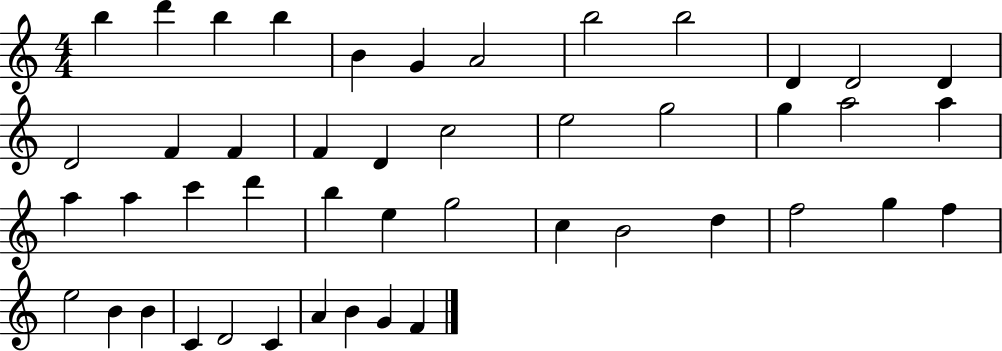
B5/q D6/q B5/q B5/q B4/q G4/q A4/h B5/h B5/h D4/q D4/h D4/q D4/h F4/q F4/q F4/q D4/q C5/h E5/h G5/h G5/q A5/h A5/q A5/q A5/q C6/q D6/q B5/q E5/q G5/h C5/q B4/h D5/q F5/h G5/q F5/q E5/h B4/q B4/q C4/q D4/h C4/q A4/q B4/q G4/q F4/q